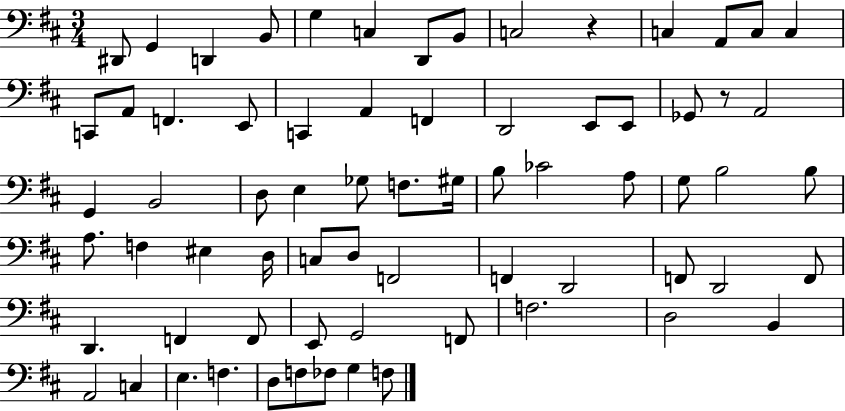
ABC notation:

X:1
T:
M:3/4
L:1/8
K:D clef=bass
^D,, G,,2 =D,,2 B,, | G,2 =C,2 D,, B,, | =C,4 z2 | =C,2 A,, =C, =C,2 |
=C,, A,, =F,,3 E,, | =C,,2 A,,2 =F,,2 | D,,4 E,, E,, | _G,, z A,,4 |
G,,2 B,,4 | D, E,2 _G, =F,3/2 ^G,/2 | B, _C4 A, | G, B,4 B, |
A,3/2 =F,2 ^E,2 D,/2 | =C, D, =F,,4 | =F,,2 D,,4 | =F,, D,,4 =F,, |
D,,3 =F,,2 =F,, | E,, G,,4 =F,, | =F,6 | D,4 B,,2 |
A,,4 =C,2 | E,3 =F,3 | D, =F, _F, G,2 =F, |]